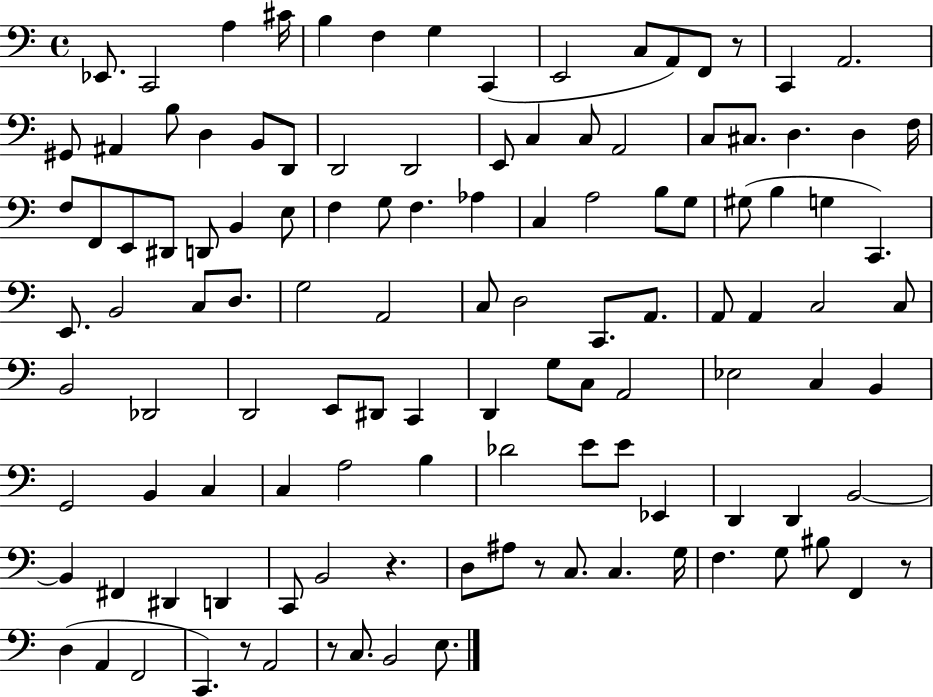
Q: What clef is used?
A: bass